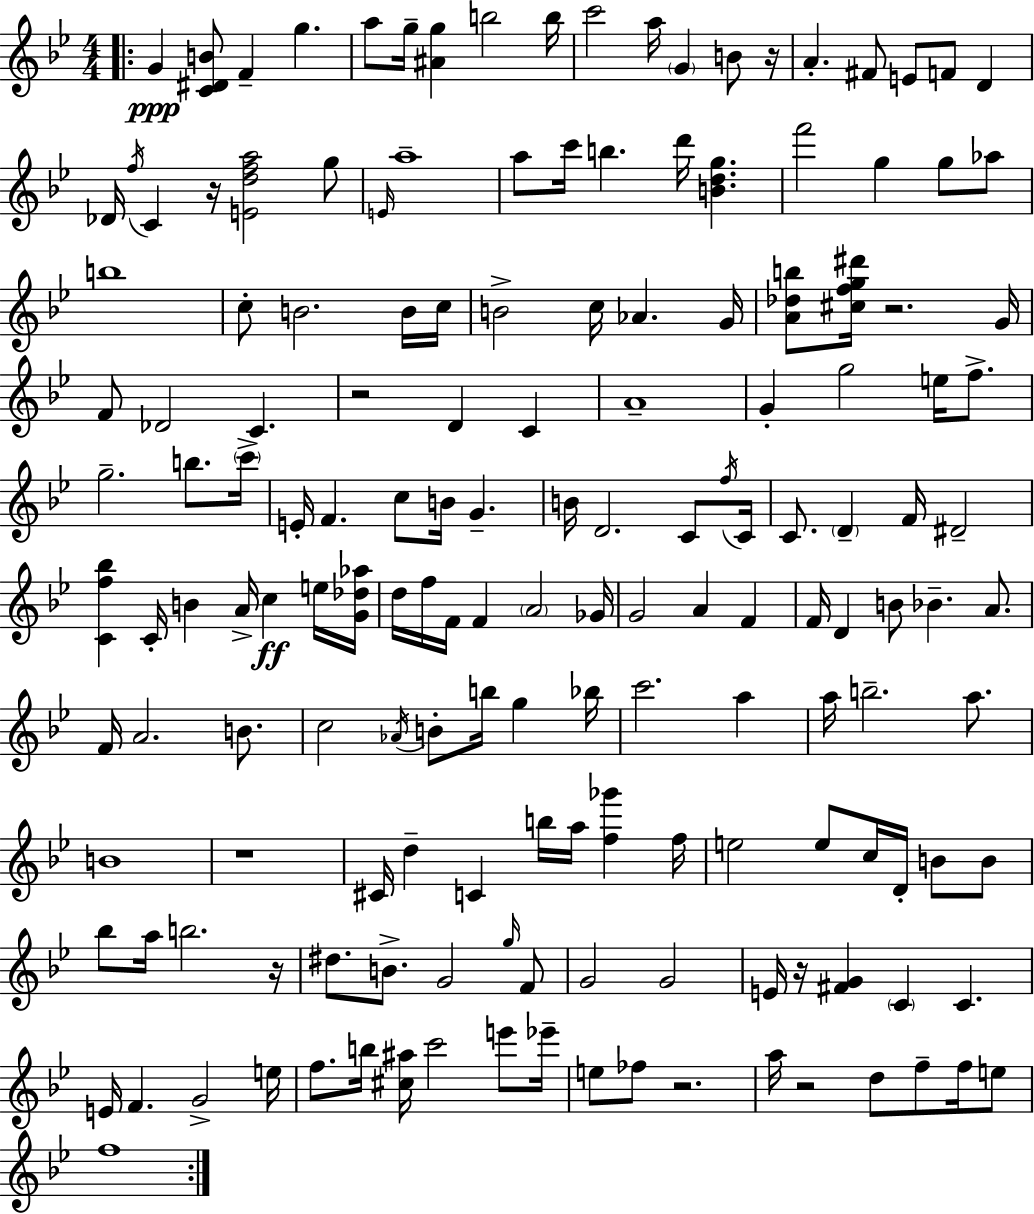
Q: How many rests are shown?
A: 9